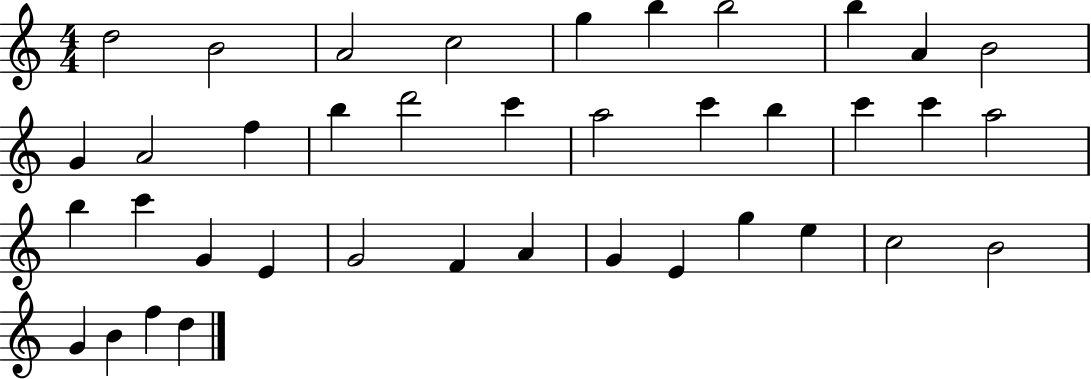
D5/h B4/h A4/h C5/h G5/q B5/q B5/h B5/q A4/q B4/h G4/q A4/h F5/q B5/q D6/h C6/q A5/h C6/q B5/q C6/q C6/q A5/h B5/q C6/q G4/q E4/q G4/h F4/q A4/q G4/q E4/q G5/q E5/q C5/h B4/h G4/q B4/q F5/q D5/q